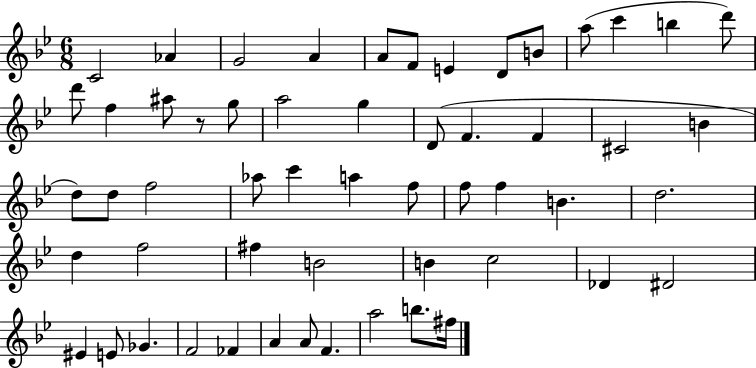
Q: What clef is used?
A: treble